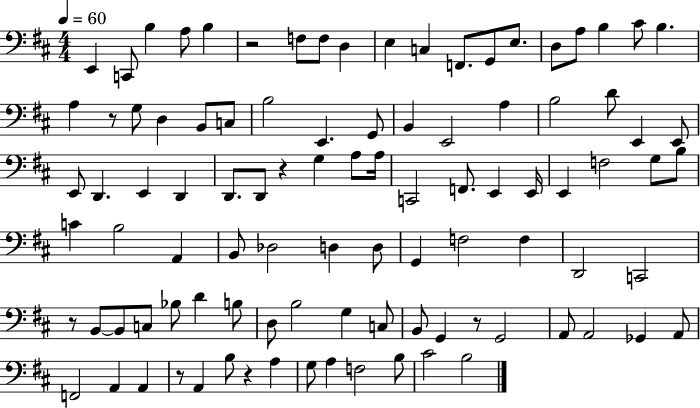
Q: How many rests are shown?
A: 7